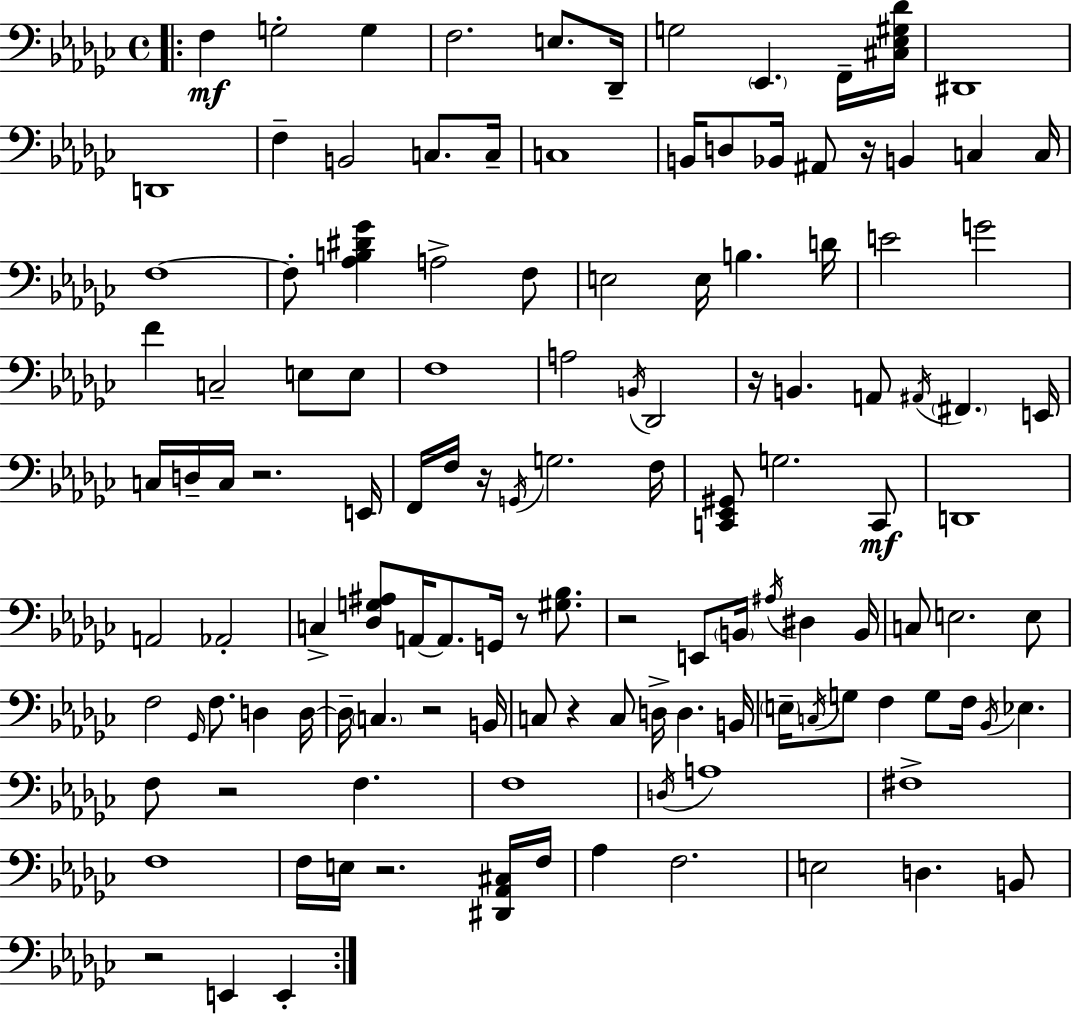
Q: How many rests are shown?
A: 11